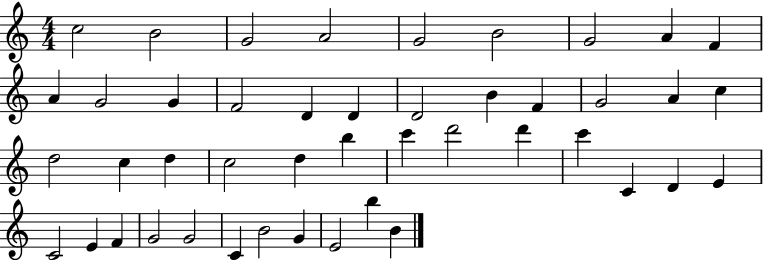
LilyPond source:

{
  \clef treble
  \numericTimeSignature
  \time 4/4
  \key c \major
  c''2 b'2 | g'2 a'2 | g'2 b'2 | g'2 a'4 f'4 | \break a'4 g'2 g'4 | f'2 d'4 d'4 | d'2 b'4 f'4 | g'2 a'4 c''4 | \break d''2 c''4 d''4 | c''2 d''4 b''4 | c'''4 d'''2 d'''4 | c'''4 c'4 d'4 e'4 | \break c'2 e'4 f'4 | g'2 g'2 | c'4 b'2 g'4 | e'2 b''4 b'4 | \break \bar "|."
}